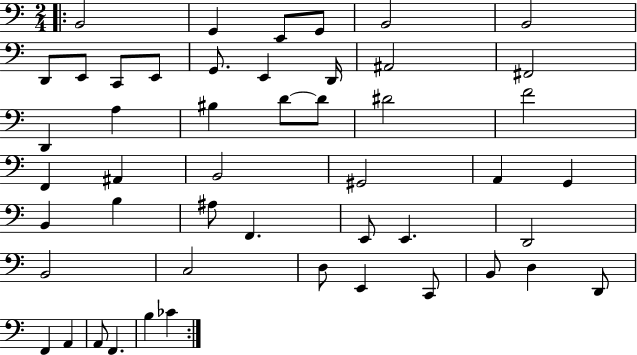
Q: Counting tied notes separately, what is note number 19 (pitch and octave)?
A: D4